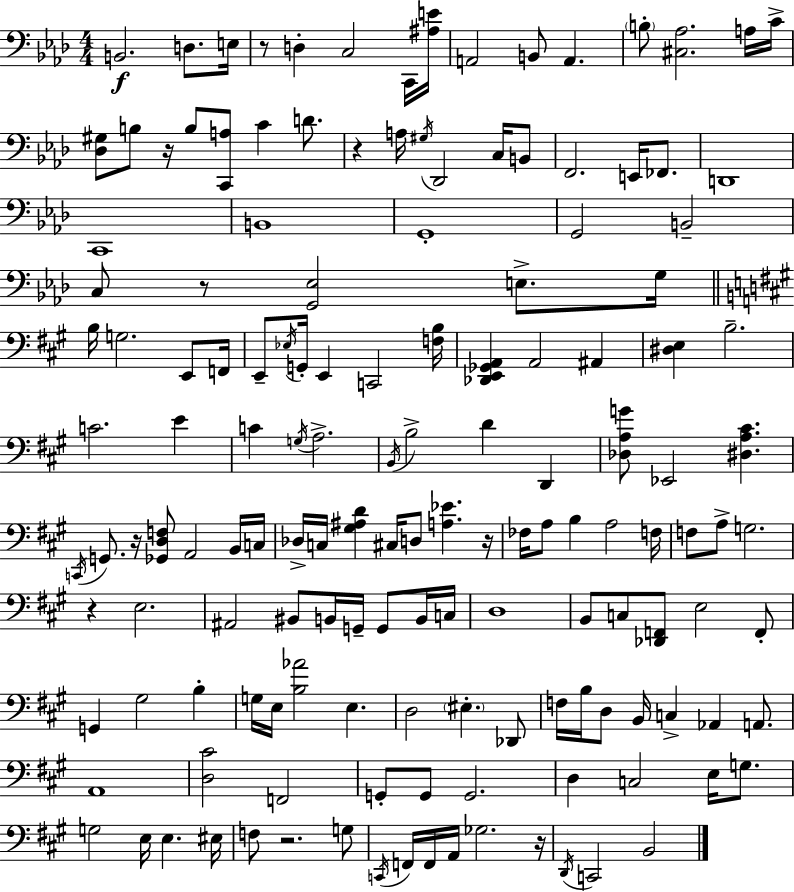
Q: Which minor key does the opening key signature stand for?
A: F minor